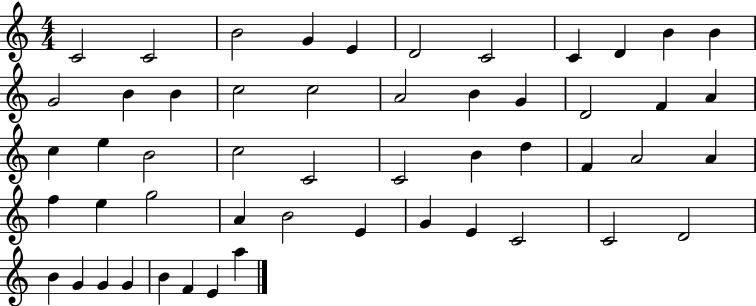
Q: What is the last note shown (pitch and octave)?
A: A5